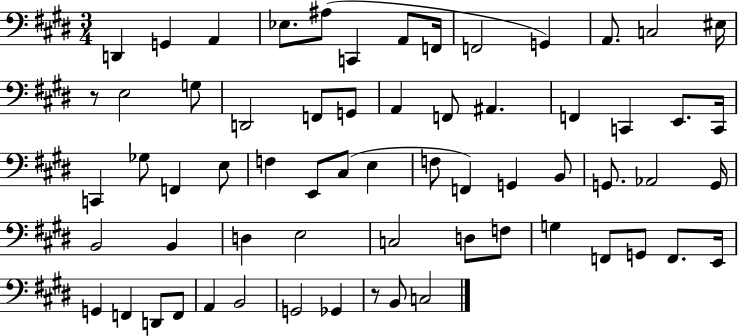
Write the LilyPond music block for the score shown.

{
  \clef bass
  \numericTimeSignature
  \time 3/4
  \key e \major
  d,4 g,4 a,4 | ees8. ais8( c,4 a,8 f,16 | f,2 g,4) | a,8. c2 eis16 | \break r8 e2 g8 | d,2 f,8 g,8 | a,4 f,8 ais,4. | f,4 c,4 e,8. c,16 | \break c,4 ges8 f,4 e8 | f4 e,8 cis8( e4 | f8 f,4) g,4 b,8 | g,8. aes,2 g,16 | \break b,2 b,4 | d4 e2 | c2 d8 f8 | g4 f,8 g,8 f,8. e,16 | \break g,4 f,4 d,8 f,8 | a,4 b,2 | g,2 ges,4 | r8 b,8 c2 | \break \bar "|."
}